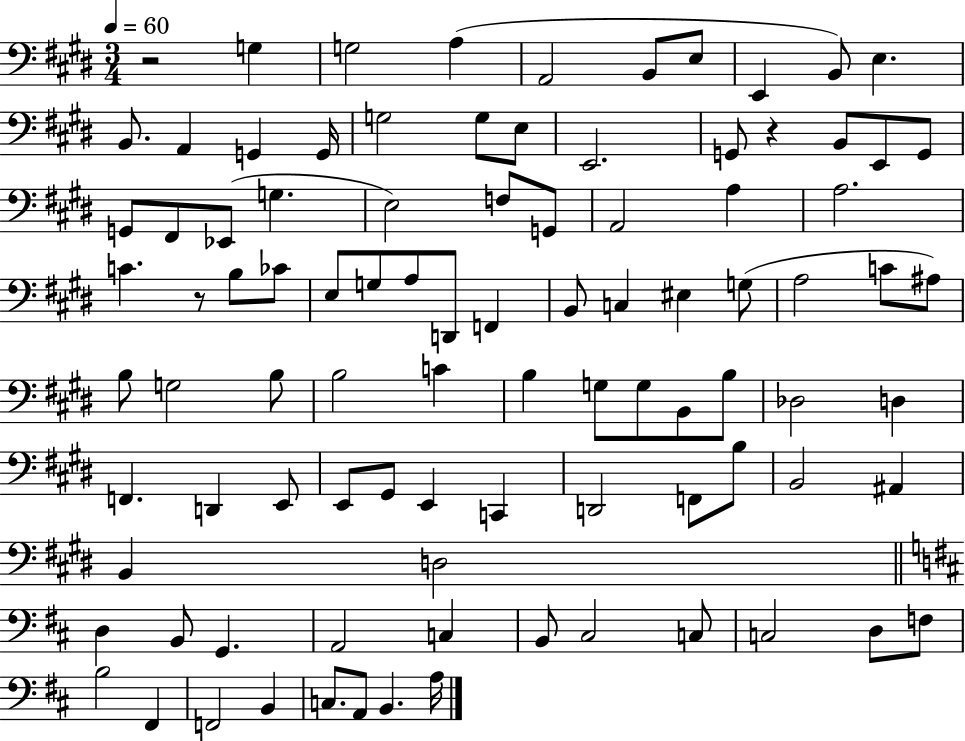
X:1
T:
M:3/4
L:1/8
Q:1/4=60
K:E clef=bass
z4 =G,2 | =G,4 (A,2 | A,,4 B,, E, | E,,2 B,,) E,3 |
B,,3/2 A,,2 =G,,2 =G,,/2 | =G,4 =G, E, | E,,6 | =G,, z2 B,, E,, =G,, |
=G,, F,, (_E,, =G,3 | E,4) =F, =G,, | A,,4 A,2 | A,6 |
=C3 z B, _C | E, =G, A, =D,, =F,,2 | B,, =C,2 ^E,2 (=G, | A,4 =C ^A,) |
B, =G,4 B, | B,4 =C2 | B,2 =G, =G, B,, B, | _D,4 =D,2 |
=F,,3 =D,,2 E,, | E,, G,, E,,2 =C,,2 | =D,,4 =F,, B, | B,,4 ^A,,2 |
B,,2 =D,4 ||
K:Bm clef=bass
D,2 B,, G,,3 | A,,4 =C,2 | B,, C,4 =C, | =C,4 D, =F, |
B,4 F,,2 | =F,,4 B,,2 | =C,3/2 A,, B,,3 A,/2 |]